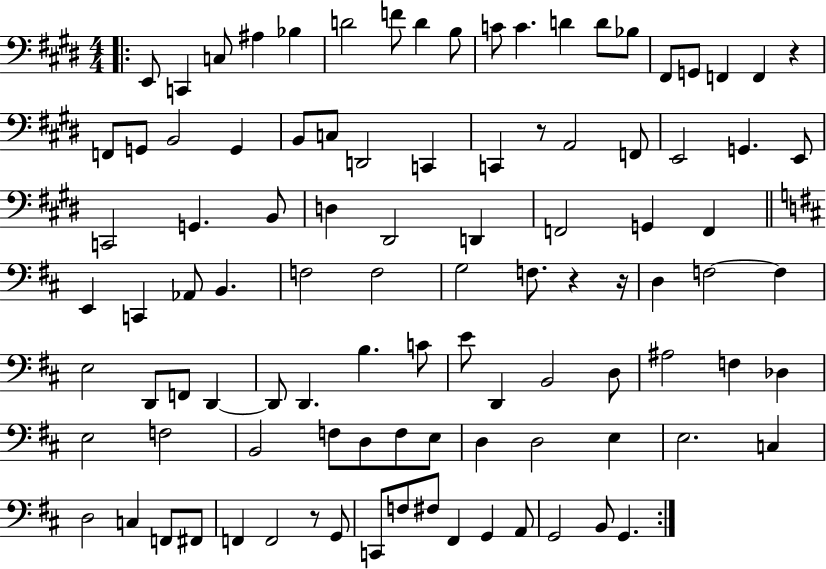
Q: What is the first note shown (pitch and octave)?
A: E2